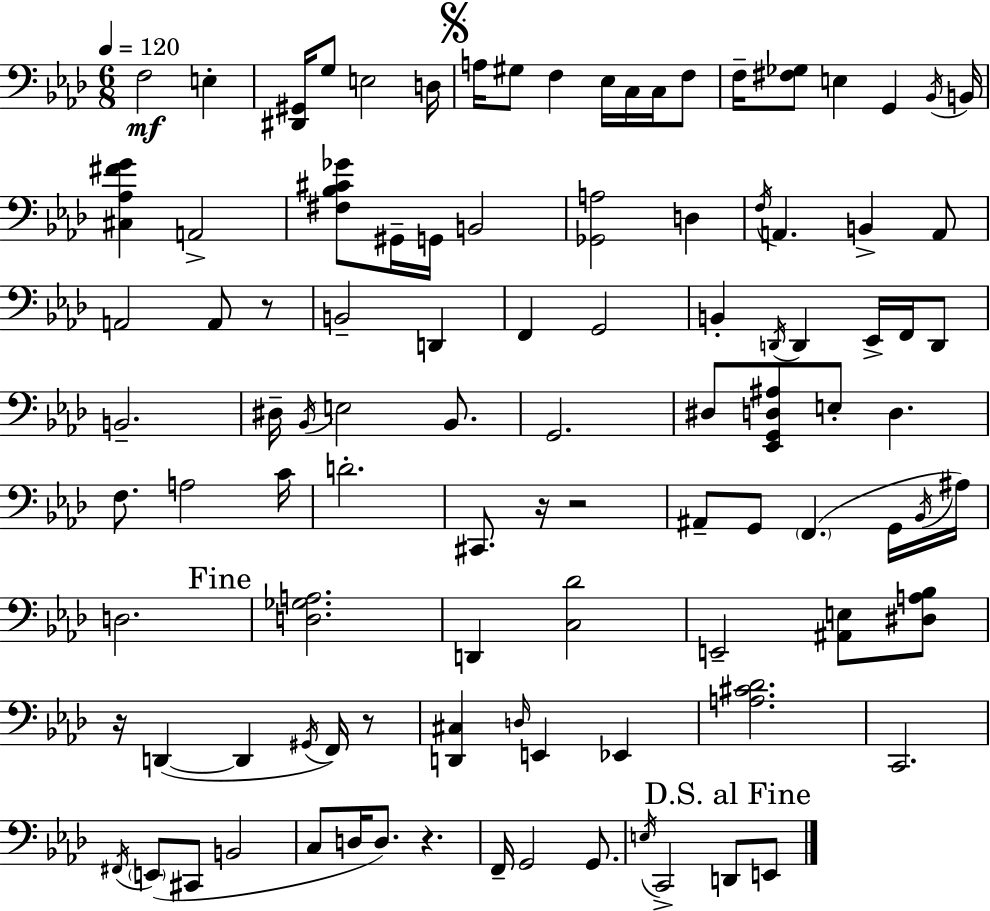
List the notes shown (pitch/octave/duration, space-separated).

F3/h E3/q [D#2,G#2]/s G3/e E3/h D3/s A3/s G#3/e F3/q Eb3/s C3/s C3/s F3/e F3/s [F#3,Gb3]/e E3/q G2/q {Bb2/s} B2/s [C#3,Ab3,F#4,G4]/q A2/h [F#3,Bb3,C#4,Gb4]/e G#2/s G2/s B2/h [Gb2,A3]/h D3/q {F3/s} A2/q. B2/q A2/e A2/h A2/e R/e B2/h D2/q F2/q G2/h B2/q {D2/s} D2/q Eb2/s F2/s D2/e B2/h. D#3/s {Bb2/s} E3/h Bb2/e. G2/h. D#3/e [Eb2,G2,D3,A#3]/e E3/e D3/q. F3/e. A3/h C4/s D4/h. C#2/e. R/s R/h A#2/e G2/e F2/q. G2/s {Bb2/s} A#3/s D3/h. [D3,Gb3,A3]/h. D2/q [C3,Db4]/h E2/h [A#2,E3]/e [D#3,A3,Bb3]/e R/s D2/q D2/q {G#2/s} F2/s R/e [D2,C#3]/q {D3/s} E2/q Eb2/q [A3,C#4,Db4]/h. C2/h. {F#2/s} E2/e C#2/e B2/h C3/e D3/s D3/e. R/q. F2/s G2/h G2/e. {E3/s} C2/h D2/e E2/e